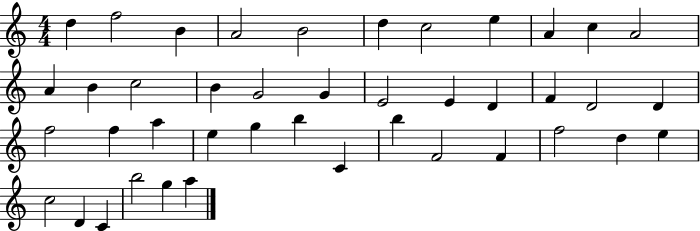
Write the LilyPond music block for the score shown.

{
  \clef treble
  \numericTimeSignature
  \time 4/4
  \key c \major
  d''4 f''2 b'4 | a'2 b'2 | d''4 c''2 e''4 | a'4 c''4 a'2 | \break a'4 b'4 c''2 | b'4 g'2 g'4 | e'2 e'4 d'4 | f'4 d'2 d'4 | \break f''2 f''4 a''4 | e''4 g''4 b''4 c'4 | b''4 f'2 f'4 | f''2 d''4 e''4 | \break c''2 d'4 c'4 | b''2 g''4 a''4 | \bar "|."
}